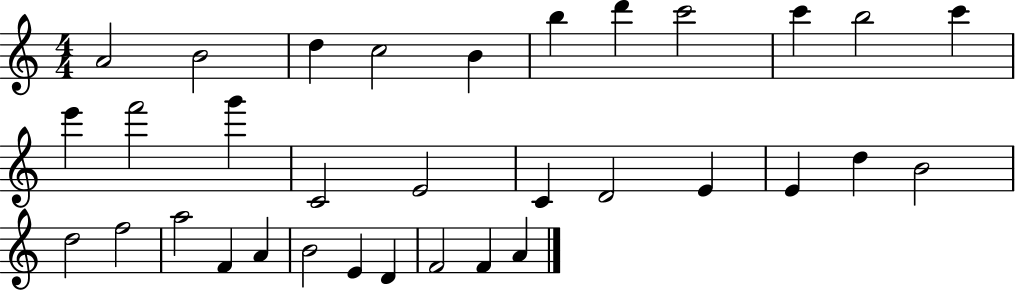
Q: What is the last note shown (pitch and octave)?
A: A4